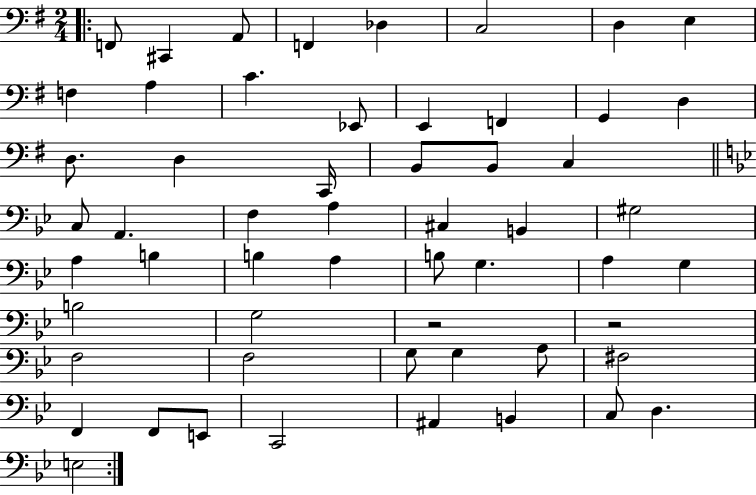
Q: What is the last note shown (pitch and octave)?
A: E3